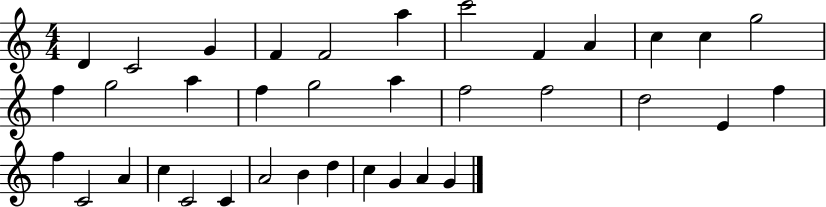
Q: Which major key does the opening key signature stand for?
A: C major